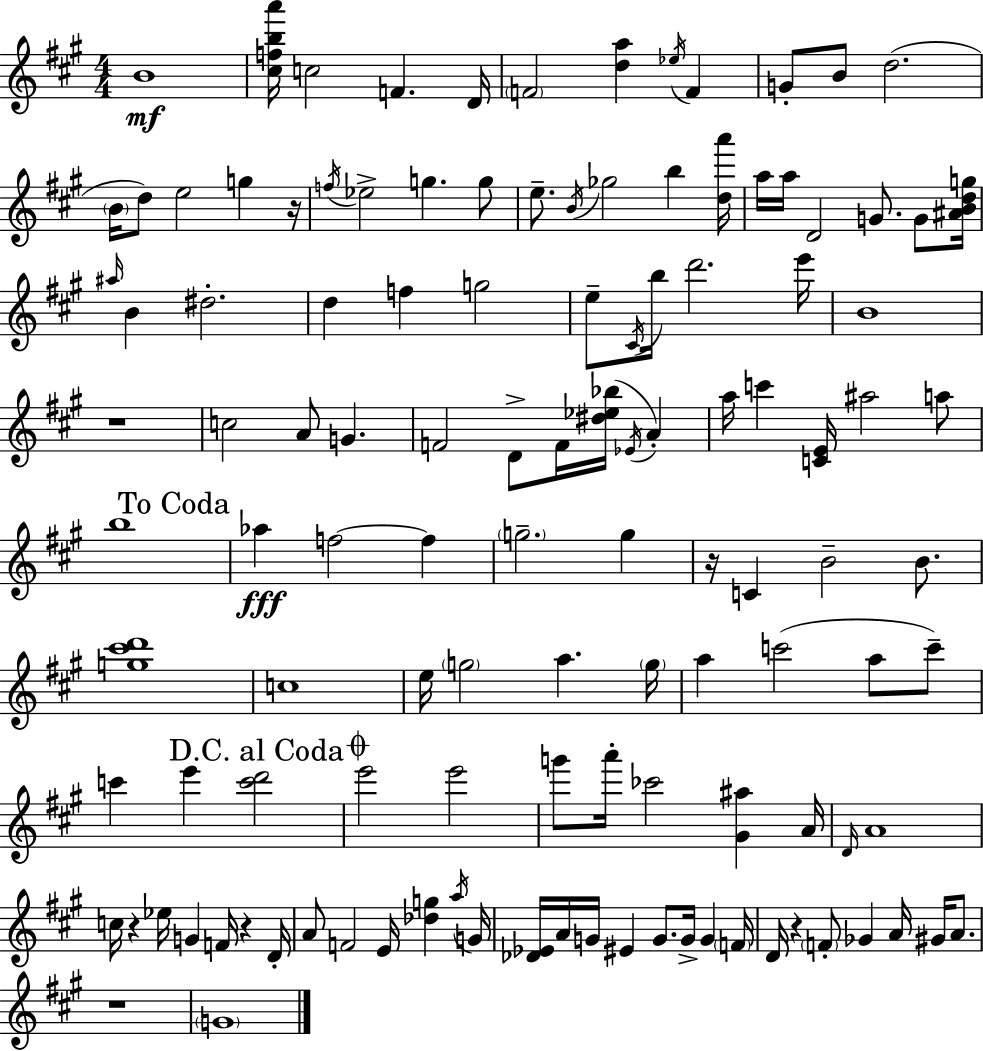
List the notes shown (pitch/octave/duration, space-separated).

B4/w [C#5,F5,B5,A6]/s C5/h F4/q. D4/s F4/h [D5,A5]/q {Eb5/s} F4/q G4/e B4/e D5/h. B4/s D5/e E5/h G5/q R/s {F5/s} Eb5/h G5/q. G5/e E5/e. {B4/s} Gb5/h B5/q [D5,A6]/s A5/s A5/s D4/h G4/e. G4/e [A#4,B4,D5,G5]/s {A#5/s} B4/q D#5/h. D5/q F5/q G5/h E5/e {C#4/s} B5/s D6/h. E6/s B4/w R/w C5/h A4/e G4/q. F4/h D4/e F4/s [D#5,Eb5,Bb5]/s {Eb4/s} A4/q A5/s C6/q [C4,E4]/s A#5/h A5/e B5/w Ab5/q F5/h F5/q G5/h. G5/q R/s C4/q B4/h B4/e. [G5,C#6,D6]/w C5/w E5/s G5/h A5/q. G5/s A5/q C6/h A5/e C6/e C6/q E6/q [C6,D6]/h E6/h E6/h G6/e A6/s Cb6/h [G#4,A#5]/q A4/s {D4/s} A4/w C5/s R/q Eb5/s G4/q F4/s R/q D4/s A4/e F4/h E4/s [Db5,G5]/q {A5/s} G4/s [Db4,Eb4]/s A4/s G4/s E#4/q G4/e. G4/s G4/q F4/s D4/s R/q F4/e Gb4/q A4/s G#4/s A4/e. R/w G4/w